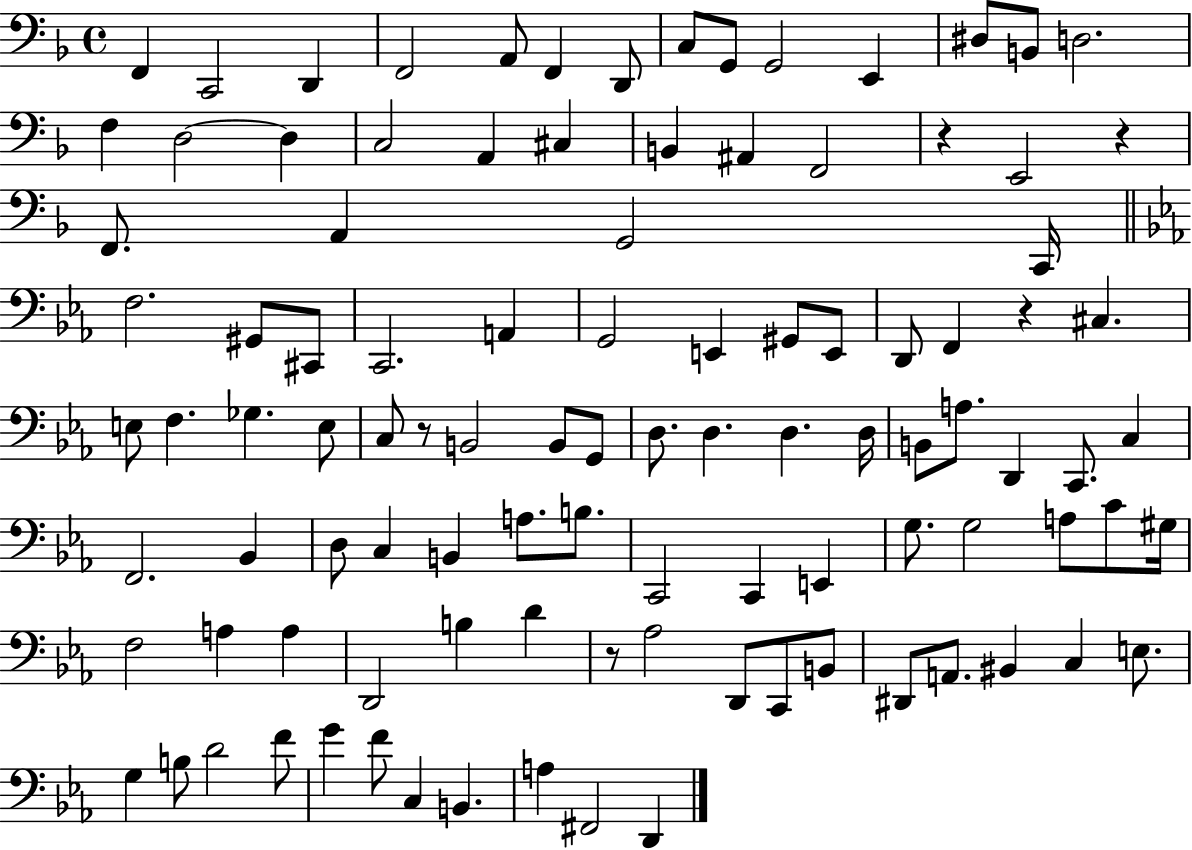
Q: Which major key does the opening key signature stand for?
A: F major